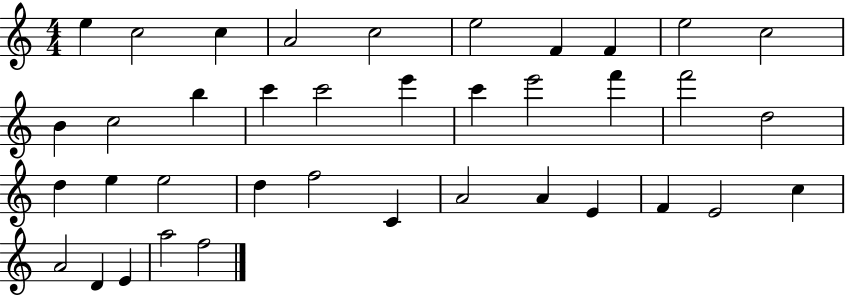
{
  \clef treble
  \numericTimeSignature
  \time 4/4
  \key c \major
  e''4 c''2 c''4 | a'2 c''2 | e''2 f'4 f'4 | e''2 c''2 | \break b'4 c''2 b''4 | c'''4 c'''2 e'''4 | c'''4 e'''2 f'''4 | f'''2 d''2 | \break d''4 e''4 e''2 | d''4 f''2 c'4 | a'2 a'4 e'4 | f'4 e'2 c''4 | \break a'2 d'4 e'4 | a''2 f''2 | \bar "|."
}